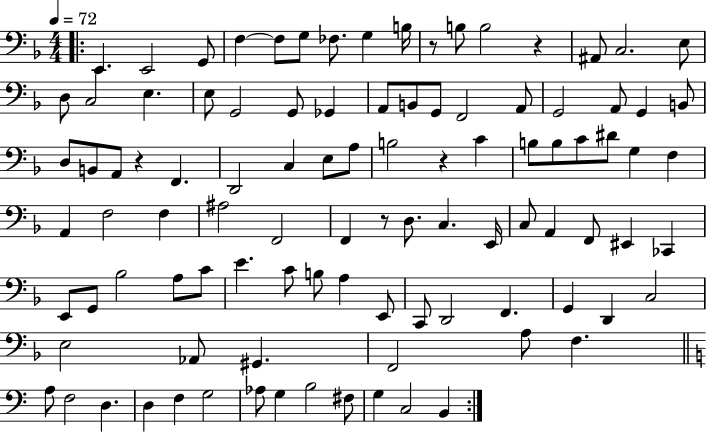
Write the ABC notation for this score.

X:1
T:
M:4/4
L:1/8
Q:1/4=72
K:F clef=bass
|: E,,3 E,,4 G,, | F,2- F, G, _F,3/2 G,2 =B,/2 | z =B, =B,4 z2 | ^A,, C,6 E, |
D, C,4 E,3 | E, G,,4 G,, _G,,2 | A,, =B,, G,, F,,4 A,, | G,,4 A,, G,,2 =B,, |
D, =B,, A,, z2 F,,3 | D,,4 C,2 E, A, | =B,4 z2 C2 | =B, =B, C ^D G,2 F,2 |
A,,2 F,4 F,2 | ^A,4 F,,4 | F,,2 z D,3/2 C,3 E,,/2 | C, A,,2 F,, ^E,,2 _C,,2 |
E,, G,, B,4 A, C | E3 C =B, A,2 E,, | C,, D,,4 F,,3 | G,,2 D,,2 C,4 |
E,4 _A,, ^G,,3 | F,,4 A, F,3 ||
K:Am clef=bass
A, F,4 D,3 | D,2 F,2 G,4 | _A, G,2 B,4 ^F, | G,2 C,4 B,,2 :|